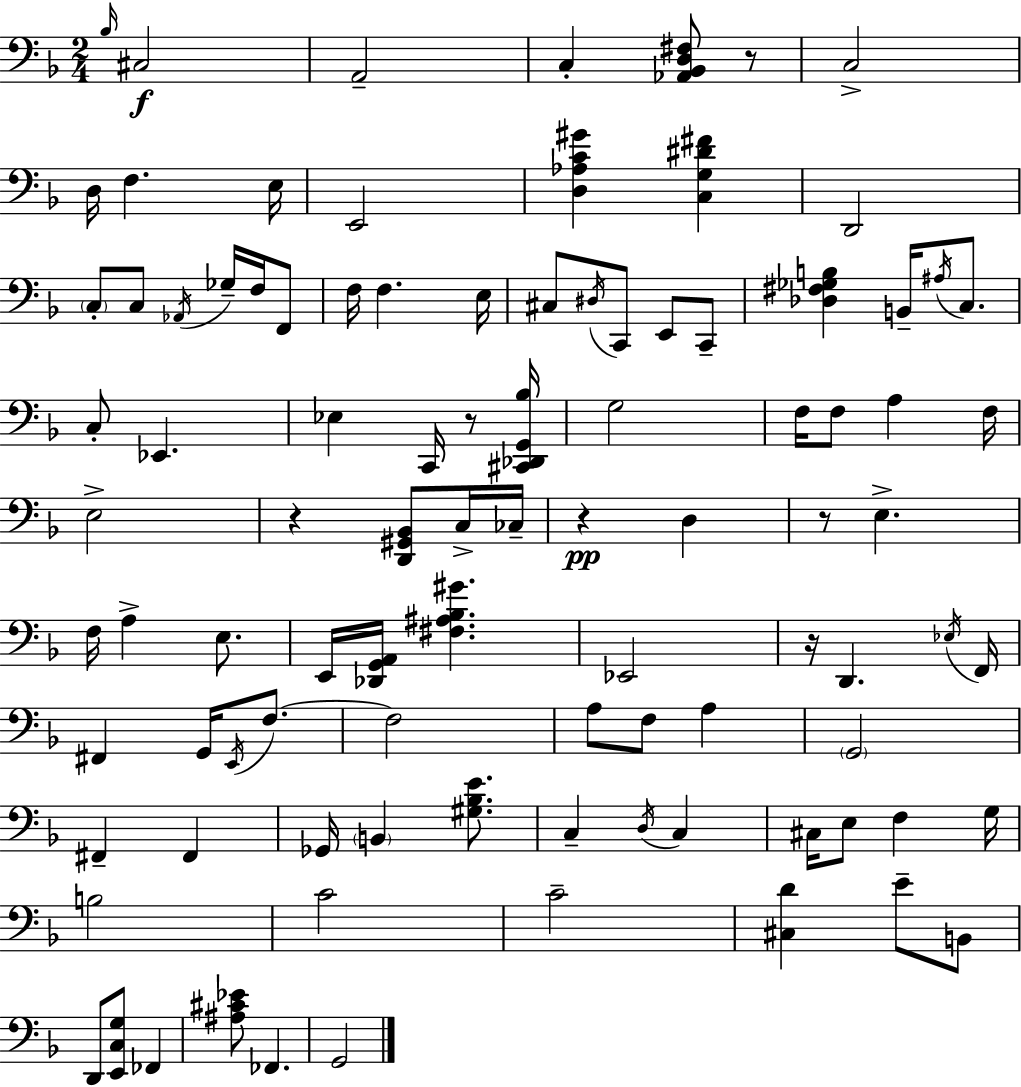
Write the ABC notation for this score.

X:1
T:
M:2/4
L:1/8
K:F clef=bass
{B,/2} !f!^C,4 | !tenuto!A,,4 | .C,2 [_A,,B,,D,^F,] z | !accent!C,4 |
D,/2 F,3 E,/2 | E,,4 | [D,_A,C^G]2 [C,=G,^D^F]2 | D,,4 |
.C, C, {/_A,,/2} !tenuto!_G,/2 F,/2 F,, | F,/2 F,3 E,/2 | ^C, {/^D,/2} =C,, E,, !tenuto!=C,, | [_D,^F,_G,=B,]2 !tenuto!=B,,/2 {/^A,/2} C,3/2 |
.C, _E,,3 | _E,2 C,,/2 z [^C,,_D,,G,,B,]/2 | G,4 | F,/2 F, A,2 F,/2 |
!accent!E,4 | z2 [D,,^G,,B,,] !accent!C,/2 !tenuto!_C,/2 | !pp!z2 D,2 | z !accent!E,3 |
F,/2 !accent!A,2 E,3/2 | E,,/2 [_D,,G,,A,,]/2 [^F,^A,B,^G]3 | _E,,4 | z/2 D,,3 {/_E,/2} F,,/2 |
^F,,2 G,,/2 {/E,,/2} =F,3/2- | F,4 | A, F, A,2 | G,,4 |
!tenuto!^F,,2 ^F,,2 | _G,,/2 =B,,2 [^G,_B,E]3/2 | !tenuto!C,2 {/D,/2} C,2 | ^C,/2 E, F,2 G,/2 |
=B,4 | C4 | !tenuto!C4 | [^C,D]2 !tenuto!E =B,, |
D,, [E,,C,G,] _F,,2 | [^A,^C_E] _F,,3 | G,,4 |]